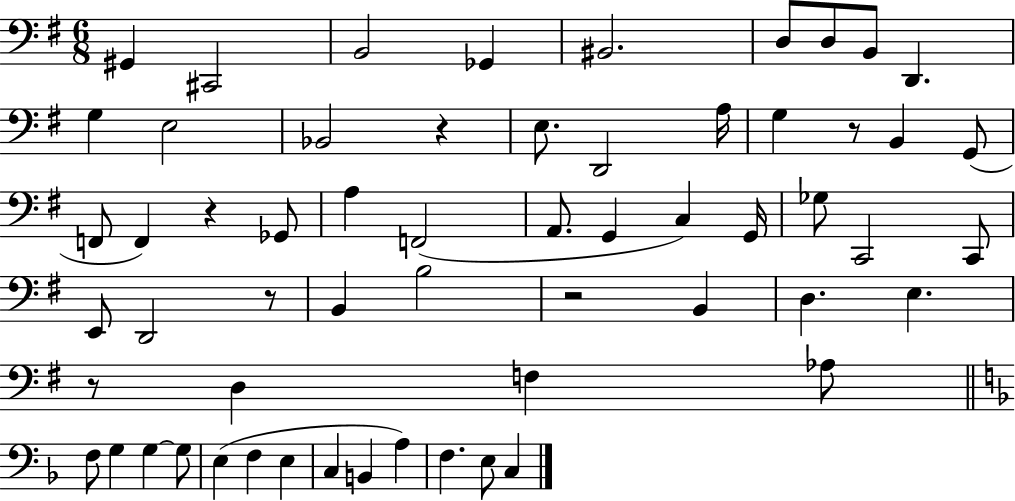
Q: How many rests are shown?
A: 6